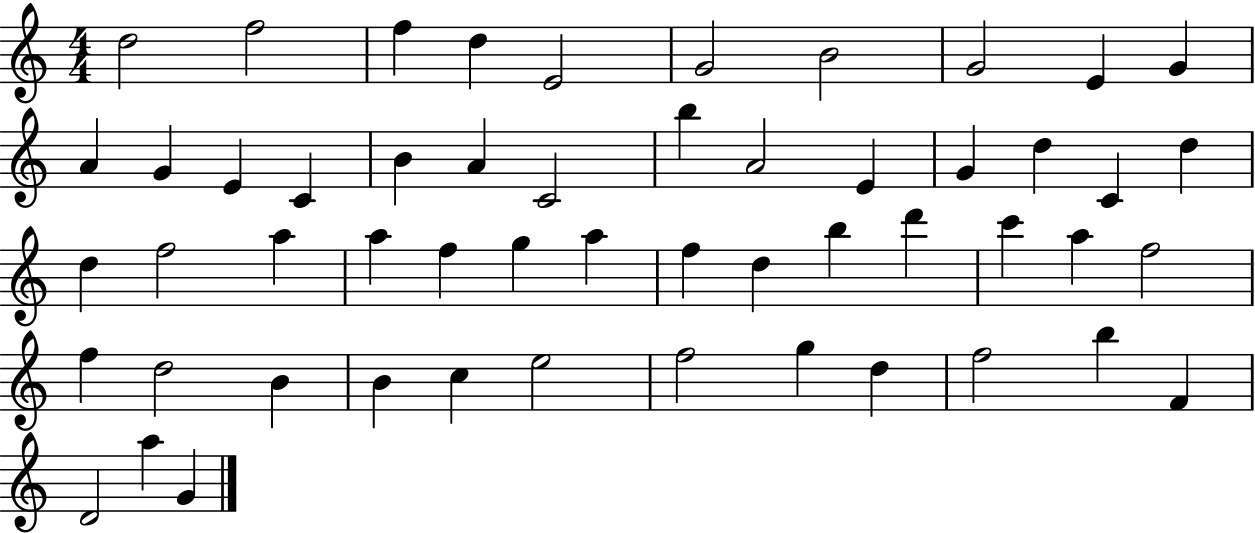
{
  \clef treble
  \numericTimeSignature
  \time 4/4
  \key c \major
  d''2 f''2 | f''4 d''4 e'2 | g'2 b'2 | g'2 e'4 g'4 | \break a'4 g'4 e'4 c'4 | b'4 a'4 c'2 | b''4 a'2 e'4 | g'4 d''4 c'4 d''4 | \break d''4 f''2 a''4 | a''4 f''4 g''4 a''4 | f''4 d''4 b''4 d'''4 | c'''4 a''4 f''2 | \break f''4 d''2 b'4 | b'4 c''4 e''2 | f''2 g''4 d''4 | f''2 b''4 f'4 | \break d'2 a''4 g'4 | \bar "|."
}